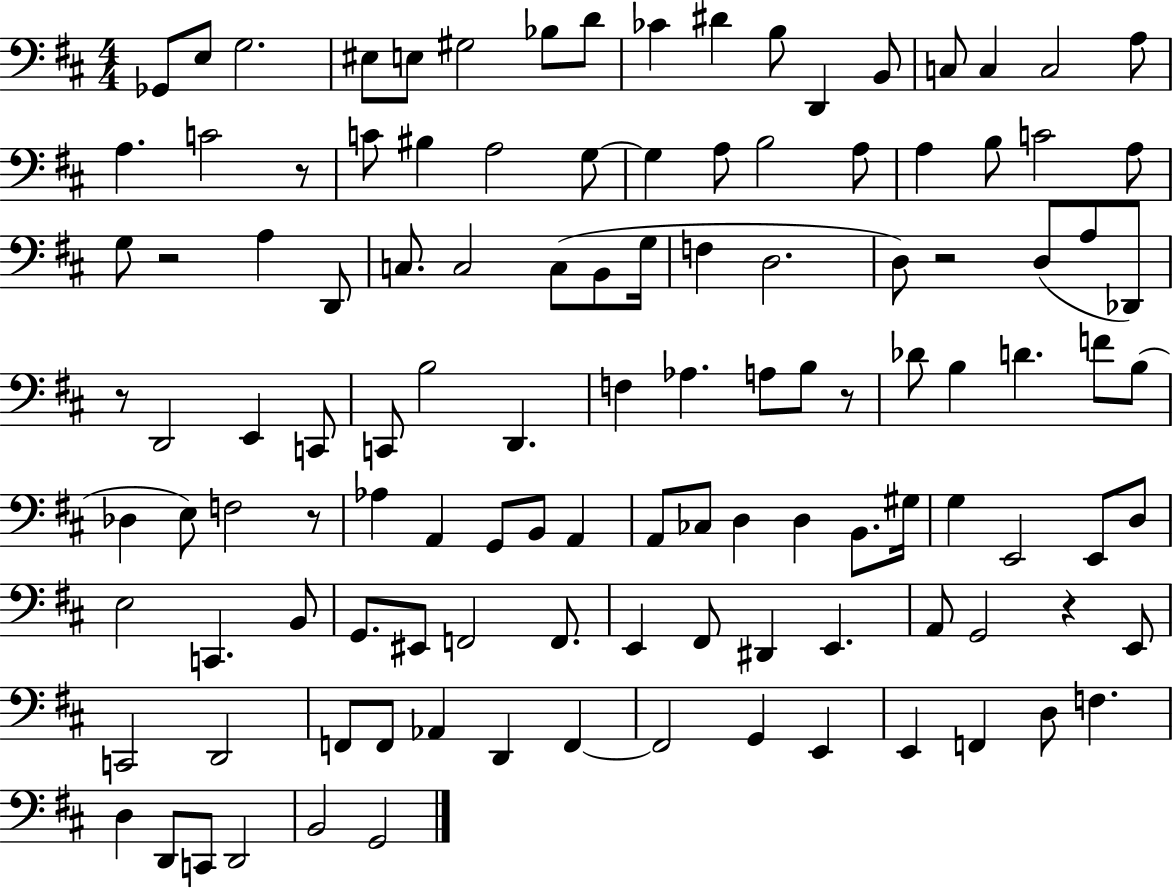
{
  \clef bass
  \numericTimeSignature
  \time 4/4
  \key d \major
  ges,8 e8 g2. | eis8 e8 gis2 bes8 d'8 | ces'4 dis'4 b8 d,4 b,8 | c8 c4 c2 a8 | \break a4. c'2 r8 | c'8 bis4 a2 g8~ | g4 a8 b2 a8 | a4 b8 c'2 a8 | \break g8 r2 a4 d,8 | c8. c2 c8( b,8 g16 | f4 d2. | d8) r2 d8( a8 des,8) | \break r8 d,2 e,4 c,8 | c,8 b2 d,4. | f4 aes4. a8 b8 r8 | des'8 b4 d'4. f'8 b8( | \break des4 e8) f2 r8 | aes4 a,4 g,8 b,8 a,4 | a,8 ces8 d4 d4 b,8. gis16 | g4 e,2 e,8 d8 | \break e2 c,4. b,8 | g,8. eis,8 f,2 f,8. | e,4 fis,8 dis,4 e,4. | a,8 g,2 r4 e,8 | \break c,2 d,2 | f,8 f,8 aes,4 d,4 f,4~ | f,2 g,4 e,4 | e,4 f,4 d8 f4. | \break d4 d,8 c,8 d,2 | b,2 g,2 | \bar "|."
}